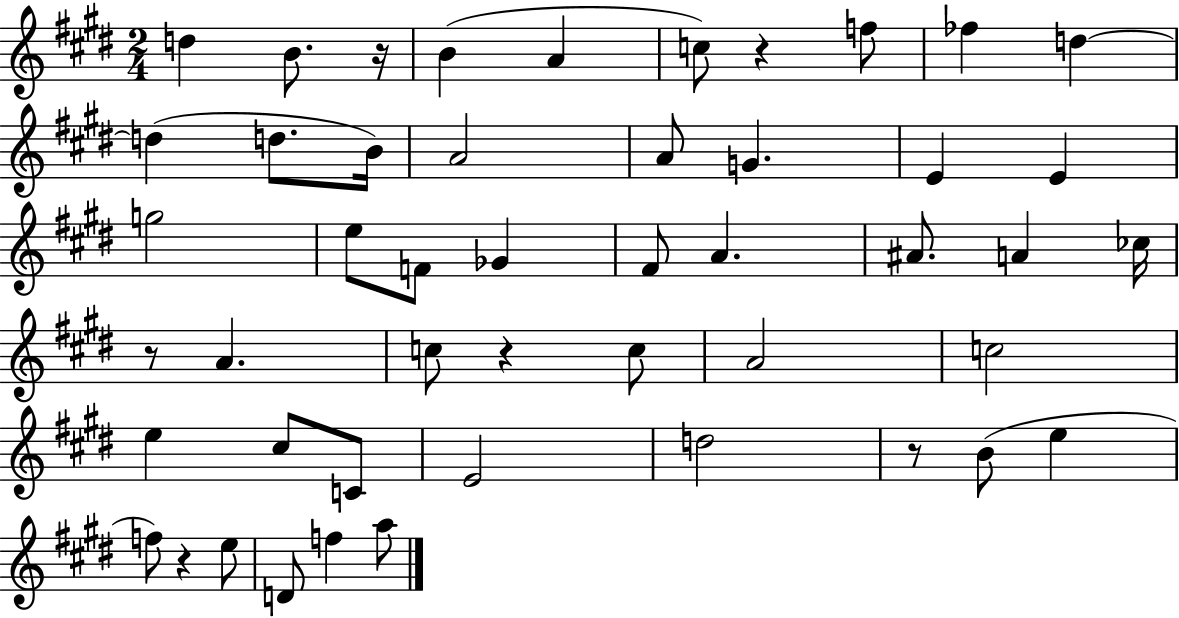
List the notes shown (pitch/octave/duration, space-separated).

D5/q B4/e. R/s B4/q A4/q C5/e R/q F5/e Fb5/q D5/q D5/q D5/e. B4/s A4/h A4/e G4/q. E4/q E4/q G5/h E5/e F4/e Gb4/q F#4/e A4/q. A#4/e. A4/q Cb5/s R/e A4/q. C5/e R/q C5/e A4/h C5/h E5/q C#5/e C4/e E4/h D5/h R/e B4/e E5/q F5/e R/q E5/e D4/e F5/q A5/e